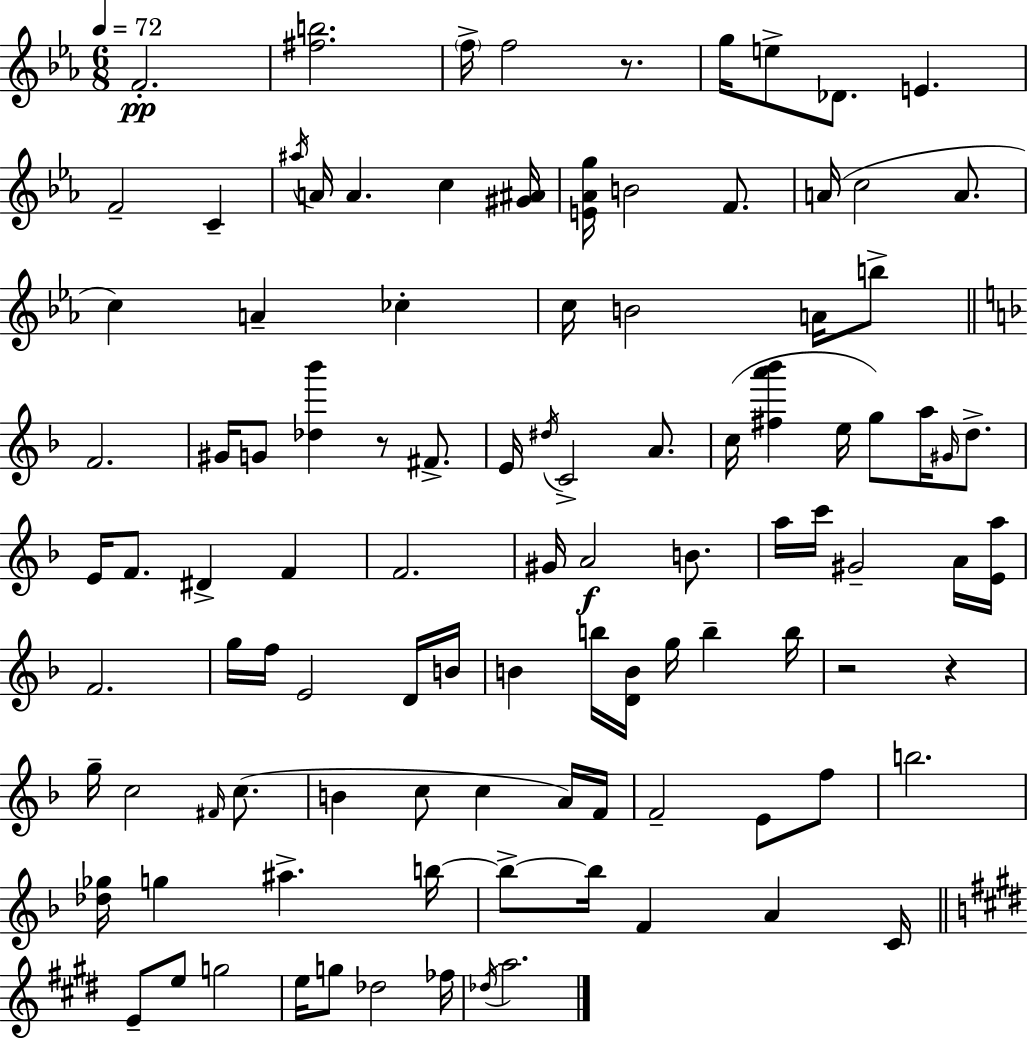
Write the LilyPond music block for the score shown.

{
  \clef treble
  \numericTimeSignature
  \time 6/8
  \key ees \major
  \tempo 4 = 72
  f'2.-.\pp | <fis'' b''>2. | \parenthesize f''16-> f''2 r8. | g''16 e''8-> des'8. e'4. | \break f'2-- c'4-- | \acciaccatura { ais''16 } a'16 a'4. c''4 <gis' ais'>16 | <e' aes' g''>16 b'2 f'8. | a'16( c''2 a'8. | \break c''4) a'4-- ces''4-. | c''16 b'2 a'16 b''8-> | \bar "||" \break \key d \minor f'2. | gis'16 g'8 <des'' bes'''>4 r8 fis'8.-> | e'16 \acciaccatura { dis''16 } c'2-> a'8. | c''16( <fis'' a''' bes'''>4 e''16 g''8) a''16 \grace { gis'16 } d''8.-> | \break e'16 f'8. dis'4-> f'4 | f'2. | gis'16 a'2\f b'8. | a''16 c'''16 gis'2-- a'16 <e' a''>16 | \break f'2. | g''16 f''16 e'2 d'16 b'16 | b'4 b''16 <d' b'>16 g''16 b''4-- b''16 | r2 r4 | \break g''16-- c''2 \grace { fis'16 } c''8.( | b'4 c''8 c''4 a'16) f'16 | f'2-- e'8 f''8 | b''2. | \break <des'' ges''>16 g''4 ais''4.-> b''16~ | b''8->~ b''16 f'4 a'4 c'16 | \bar "||" \break \key e \major e'8-- e''8 g''2 | e''16 g''8 des''2 fes''16 | \acciaccatura { des''16 } a''2. | \bar "|."
}